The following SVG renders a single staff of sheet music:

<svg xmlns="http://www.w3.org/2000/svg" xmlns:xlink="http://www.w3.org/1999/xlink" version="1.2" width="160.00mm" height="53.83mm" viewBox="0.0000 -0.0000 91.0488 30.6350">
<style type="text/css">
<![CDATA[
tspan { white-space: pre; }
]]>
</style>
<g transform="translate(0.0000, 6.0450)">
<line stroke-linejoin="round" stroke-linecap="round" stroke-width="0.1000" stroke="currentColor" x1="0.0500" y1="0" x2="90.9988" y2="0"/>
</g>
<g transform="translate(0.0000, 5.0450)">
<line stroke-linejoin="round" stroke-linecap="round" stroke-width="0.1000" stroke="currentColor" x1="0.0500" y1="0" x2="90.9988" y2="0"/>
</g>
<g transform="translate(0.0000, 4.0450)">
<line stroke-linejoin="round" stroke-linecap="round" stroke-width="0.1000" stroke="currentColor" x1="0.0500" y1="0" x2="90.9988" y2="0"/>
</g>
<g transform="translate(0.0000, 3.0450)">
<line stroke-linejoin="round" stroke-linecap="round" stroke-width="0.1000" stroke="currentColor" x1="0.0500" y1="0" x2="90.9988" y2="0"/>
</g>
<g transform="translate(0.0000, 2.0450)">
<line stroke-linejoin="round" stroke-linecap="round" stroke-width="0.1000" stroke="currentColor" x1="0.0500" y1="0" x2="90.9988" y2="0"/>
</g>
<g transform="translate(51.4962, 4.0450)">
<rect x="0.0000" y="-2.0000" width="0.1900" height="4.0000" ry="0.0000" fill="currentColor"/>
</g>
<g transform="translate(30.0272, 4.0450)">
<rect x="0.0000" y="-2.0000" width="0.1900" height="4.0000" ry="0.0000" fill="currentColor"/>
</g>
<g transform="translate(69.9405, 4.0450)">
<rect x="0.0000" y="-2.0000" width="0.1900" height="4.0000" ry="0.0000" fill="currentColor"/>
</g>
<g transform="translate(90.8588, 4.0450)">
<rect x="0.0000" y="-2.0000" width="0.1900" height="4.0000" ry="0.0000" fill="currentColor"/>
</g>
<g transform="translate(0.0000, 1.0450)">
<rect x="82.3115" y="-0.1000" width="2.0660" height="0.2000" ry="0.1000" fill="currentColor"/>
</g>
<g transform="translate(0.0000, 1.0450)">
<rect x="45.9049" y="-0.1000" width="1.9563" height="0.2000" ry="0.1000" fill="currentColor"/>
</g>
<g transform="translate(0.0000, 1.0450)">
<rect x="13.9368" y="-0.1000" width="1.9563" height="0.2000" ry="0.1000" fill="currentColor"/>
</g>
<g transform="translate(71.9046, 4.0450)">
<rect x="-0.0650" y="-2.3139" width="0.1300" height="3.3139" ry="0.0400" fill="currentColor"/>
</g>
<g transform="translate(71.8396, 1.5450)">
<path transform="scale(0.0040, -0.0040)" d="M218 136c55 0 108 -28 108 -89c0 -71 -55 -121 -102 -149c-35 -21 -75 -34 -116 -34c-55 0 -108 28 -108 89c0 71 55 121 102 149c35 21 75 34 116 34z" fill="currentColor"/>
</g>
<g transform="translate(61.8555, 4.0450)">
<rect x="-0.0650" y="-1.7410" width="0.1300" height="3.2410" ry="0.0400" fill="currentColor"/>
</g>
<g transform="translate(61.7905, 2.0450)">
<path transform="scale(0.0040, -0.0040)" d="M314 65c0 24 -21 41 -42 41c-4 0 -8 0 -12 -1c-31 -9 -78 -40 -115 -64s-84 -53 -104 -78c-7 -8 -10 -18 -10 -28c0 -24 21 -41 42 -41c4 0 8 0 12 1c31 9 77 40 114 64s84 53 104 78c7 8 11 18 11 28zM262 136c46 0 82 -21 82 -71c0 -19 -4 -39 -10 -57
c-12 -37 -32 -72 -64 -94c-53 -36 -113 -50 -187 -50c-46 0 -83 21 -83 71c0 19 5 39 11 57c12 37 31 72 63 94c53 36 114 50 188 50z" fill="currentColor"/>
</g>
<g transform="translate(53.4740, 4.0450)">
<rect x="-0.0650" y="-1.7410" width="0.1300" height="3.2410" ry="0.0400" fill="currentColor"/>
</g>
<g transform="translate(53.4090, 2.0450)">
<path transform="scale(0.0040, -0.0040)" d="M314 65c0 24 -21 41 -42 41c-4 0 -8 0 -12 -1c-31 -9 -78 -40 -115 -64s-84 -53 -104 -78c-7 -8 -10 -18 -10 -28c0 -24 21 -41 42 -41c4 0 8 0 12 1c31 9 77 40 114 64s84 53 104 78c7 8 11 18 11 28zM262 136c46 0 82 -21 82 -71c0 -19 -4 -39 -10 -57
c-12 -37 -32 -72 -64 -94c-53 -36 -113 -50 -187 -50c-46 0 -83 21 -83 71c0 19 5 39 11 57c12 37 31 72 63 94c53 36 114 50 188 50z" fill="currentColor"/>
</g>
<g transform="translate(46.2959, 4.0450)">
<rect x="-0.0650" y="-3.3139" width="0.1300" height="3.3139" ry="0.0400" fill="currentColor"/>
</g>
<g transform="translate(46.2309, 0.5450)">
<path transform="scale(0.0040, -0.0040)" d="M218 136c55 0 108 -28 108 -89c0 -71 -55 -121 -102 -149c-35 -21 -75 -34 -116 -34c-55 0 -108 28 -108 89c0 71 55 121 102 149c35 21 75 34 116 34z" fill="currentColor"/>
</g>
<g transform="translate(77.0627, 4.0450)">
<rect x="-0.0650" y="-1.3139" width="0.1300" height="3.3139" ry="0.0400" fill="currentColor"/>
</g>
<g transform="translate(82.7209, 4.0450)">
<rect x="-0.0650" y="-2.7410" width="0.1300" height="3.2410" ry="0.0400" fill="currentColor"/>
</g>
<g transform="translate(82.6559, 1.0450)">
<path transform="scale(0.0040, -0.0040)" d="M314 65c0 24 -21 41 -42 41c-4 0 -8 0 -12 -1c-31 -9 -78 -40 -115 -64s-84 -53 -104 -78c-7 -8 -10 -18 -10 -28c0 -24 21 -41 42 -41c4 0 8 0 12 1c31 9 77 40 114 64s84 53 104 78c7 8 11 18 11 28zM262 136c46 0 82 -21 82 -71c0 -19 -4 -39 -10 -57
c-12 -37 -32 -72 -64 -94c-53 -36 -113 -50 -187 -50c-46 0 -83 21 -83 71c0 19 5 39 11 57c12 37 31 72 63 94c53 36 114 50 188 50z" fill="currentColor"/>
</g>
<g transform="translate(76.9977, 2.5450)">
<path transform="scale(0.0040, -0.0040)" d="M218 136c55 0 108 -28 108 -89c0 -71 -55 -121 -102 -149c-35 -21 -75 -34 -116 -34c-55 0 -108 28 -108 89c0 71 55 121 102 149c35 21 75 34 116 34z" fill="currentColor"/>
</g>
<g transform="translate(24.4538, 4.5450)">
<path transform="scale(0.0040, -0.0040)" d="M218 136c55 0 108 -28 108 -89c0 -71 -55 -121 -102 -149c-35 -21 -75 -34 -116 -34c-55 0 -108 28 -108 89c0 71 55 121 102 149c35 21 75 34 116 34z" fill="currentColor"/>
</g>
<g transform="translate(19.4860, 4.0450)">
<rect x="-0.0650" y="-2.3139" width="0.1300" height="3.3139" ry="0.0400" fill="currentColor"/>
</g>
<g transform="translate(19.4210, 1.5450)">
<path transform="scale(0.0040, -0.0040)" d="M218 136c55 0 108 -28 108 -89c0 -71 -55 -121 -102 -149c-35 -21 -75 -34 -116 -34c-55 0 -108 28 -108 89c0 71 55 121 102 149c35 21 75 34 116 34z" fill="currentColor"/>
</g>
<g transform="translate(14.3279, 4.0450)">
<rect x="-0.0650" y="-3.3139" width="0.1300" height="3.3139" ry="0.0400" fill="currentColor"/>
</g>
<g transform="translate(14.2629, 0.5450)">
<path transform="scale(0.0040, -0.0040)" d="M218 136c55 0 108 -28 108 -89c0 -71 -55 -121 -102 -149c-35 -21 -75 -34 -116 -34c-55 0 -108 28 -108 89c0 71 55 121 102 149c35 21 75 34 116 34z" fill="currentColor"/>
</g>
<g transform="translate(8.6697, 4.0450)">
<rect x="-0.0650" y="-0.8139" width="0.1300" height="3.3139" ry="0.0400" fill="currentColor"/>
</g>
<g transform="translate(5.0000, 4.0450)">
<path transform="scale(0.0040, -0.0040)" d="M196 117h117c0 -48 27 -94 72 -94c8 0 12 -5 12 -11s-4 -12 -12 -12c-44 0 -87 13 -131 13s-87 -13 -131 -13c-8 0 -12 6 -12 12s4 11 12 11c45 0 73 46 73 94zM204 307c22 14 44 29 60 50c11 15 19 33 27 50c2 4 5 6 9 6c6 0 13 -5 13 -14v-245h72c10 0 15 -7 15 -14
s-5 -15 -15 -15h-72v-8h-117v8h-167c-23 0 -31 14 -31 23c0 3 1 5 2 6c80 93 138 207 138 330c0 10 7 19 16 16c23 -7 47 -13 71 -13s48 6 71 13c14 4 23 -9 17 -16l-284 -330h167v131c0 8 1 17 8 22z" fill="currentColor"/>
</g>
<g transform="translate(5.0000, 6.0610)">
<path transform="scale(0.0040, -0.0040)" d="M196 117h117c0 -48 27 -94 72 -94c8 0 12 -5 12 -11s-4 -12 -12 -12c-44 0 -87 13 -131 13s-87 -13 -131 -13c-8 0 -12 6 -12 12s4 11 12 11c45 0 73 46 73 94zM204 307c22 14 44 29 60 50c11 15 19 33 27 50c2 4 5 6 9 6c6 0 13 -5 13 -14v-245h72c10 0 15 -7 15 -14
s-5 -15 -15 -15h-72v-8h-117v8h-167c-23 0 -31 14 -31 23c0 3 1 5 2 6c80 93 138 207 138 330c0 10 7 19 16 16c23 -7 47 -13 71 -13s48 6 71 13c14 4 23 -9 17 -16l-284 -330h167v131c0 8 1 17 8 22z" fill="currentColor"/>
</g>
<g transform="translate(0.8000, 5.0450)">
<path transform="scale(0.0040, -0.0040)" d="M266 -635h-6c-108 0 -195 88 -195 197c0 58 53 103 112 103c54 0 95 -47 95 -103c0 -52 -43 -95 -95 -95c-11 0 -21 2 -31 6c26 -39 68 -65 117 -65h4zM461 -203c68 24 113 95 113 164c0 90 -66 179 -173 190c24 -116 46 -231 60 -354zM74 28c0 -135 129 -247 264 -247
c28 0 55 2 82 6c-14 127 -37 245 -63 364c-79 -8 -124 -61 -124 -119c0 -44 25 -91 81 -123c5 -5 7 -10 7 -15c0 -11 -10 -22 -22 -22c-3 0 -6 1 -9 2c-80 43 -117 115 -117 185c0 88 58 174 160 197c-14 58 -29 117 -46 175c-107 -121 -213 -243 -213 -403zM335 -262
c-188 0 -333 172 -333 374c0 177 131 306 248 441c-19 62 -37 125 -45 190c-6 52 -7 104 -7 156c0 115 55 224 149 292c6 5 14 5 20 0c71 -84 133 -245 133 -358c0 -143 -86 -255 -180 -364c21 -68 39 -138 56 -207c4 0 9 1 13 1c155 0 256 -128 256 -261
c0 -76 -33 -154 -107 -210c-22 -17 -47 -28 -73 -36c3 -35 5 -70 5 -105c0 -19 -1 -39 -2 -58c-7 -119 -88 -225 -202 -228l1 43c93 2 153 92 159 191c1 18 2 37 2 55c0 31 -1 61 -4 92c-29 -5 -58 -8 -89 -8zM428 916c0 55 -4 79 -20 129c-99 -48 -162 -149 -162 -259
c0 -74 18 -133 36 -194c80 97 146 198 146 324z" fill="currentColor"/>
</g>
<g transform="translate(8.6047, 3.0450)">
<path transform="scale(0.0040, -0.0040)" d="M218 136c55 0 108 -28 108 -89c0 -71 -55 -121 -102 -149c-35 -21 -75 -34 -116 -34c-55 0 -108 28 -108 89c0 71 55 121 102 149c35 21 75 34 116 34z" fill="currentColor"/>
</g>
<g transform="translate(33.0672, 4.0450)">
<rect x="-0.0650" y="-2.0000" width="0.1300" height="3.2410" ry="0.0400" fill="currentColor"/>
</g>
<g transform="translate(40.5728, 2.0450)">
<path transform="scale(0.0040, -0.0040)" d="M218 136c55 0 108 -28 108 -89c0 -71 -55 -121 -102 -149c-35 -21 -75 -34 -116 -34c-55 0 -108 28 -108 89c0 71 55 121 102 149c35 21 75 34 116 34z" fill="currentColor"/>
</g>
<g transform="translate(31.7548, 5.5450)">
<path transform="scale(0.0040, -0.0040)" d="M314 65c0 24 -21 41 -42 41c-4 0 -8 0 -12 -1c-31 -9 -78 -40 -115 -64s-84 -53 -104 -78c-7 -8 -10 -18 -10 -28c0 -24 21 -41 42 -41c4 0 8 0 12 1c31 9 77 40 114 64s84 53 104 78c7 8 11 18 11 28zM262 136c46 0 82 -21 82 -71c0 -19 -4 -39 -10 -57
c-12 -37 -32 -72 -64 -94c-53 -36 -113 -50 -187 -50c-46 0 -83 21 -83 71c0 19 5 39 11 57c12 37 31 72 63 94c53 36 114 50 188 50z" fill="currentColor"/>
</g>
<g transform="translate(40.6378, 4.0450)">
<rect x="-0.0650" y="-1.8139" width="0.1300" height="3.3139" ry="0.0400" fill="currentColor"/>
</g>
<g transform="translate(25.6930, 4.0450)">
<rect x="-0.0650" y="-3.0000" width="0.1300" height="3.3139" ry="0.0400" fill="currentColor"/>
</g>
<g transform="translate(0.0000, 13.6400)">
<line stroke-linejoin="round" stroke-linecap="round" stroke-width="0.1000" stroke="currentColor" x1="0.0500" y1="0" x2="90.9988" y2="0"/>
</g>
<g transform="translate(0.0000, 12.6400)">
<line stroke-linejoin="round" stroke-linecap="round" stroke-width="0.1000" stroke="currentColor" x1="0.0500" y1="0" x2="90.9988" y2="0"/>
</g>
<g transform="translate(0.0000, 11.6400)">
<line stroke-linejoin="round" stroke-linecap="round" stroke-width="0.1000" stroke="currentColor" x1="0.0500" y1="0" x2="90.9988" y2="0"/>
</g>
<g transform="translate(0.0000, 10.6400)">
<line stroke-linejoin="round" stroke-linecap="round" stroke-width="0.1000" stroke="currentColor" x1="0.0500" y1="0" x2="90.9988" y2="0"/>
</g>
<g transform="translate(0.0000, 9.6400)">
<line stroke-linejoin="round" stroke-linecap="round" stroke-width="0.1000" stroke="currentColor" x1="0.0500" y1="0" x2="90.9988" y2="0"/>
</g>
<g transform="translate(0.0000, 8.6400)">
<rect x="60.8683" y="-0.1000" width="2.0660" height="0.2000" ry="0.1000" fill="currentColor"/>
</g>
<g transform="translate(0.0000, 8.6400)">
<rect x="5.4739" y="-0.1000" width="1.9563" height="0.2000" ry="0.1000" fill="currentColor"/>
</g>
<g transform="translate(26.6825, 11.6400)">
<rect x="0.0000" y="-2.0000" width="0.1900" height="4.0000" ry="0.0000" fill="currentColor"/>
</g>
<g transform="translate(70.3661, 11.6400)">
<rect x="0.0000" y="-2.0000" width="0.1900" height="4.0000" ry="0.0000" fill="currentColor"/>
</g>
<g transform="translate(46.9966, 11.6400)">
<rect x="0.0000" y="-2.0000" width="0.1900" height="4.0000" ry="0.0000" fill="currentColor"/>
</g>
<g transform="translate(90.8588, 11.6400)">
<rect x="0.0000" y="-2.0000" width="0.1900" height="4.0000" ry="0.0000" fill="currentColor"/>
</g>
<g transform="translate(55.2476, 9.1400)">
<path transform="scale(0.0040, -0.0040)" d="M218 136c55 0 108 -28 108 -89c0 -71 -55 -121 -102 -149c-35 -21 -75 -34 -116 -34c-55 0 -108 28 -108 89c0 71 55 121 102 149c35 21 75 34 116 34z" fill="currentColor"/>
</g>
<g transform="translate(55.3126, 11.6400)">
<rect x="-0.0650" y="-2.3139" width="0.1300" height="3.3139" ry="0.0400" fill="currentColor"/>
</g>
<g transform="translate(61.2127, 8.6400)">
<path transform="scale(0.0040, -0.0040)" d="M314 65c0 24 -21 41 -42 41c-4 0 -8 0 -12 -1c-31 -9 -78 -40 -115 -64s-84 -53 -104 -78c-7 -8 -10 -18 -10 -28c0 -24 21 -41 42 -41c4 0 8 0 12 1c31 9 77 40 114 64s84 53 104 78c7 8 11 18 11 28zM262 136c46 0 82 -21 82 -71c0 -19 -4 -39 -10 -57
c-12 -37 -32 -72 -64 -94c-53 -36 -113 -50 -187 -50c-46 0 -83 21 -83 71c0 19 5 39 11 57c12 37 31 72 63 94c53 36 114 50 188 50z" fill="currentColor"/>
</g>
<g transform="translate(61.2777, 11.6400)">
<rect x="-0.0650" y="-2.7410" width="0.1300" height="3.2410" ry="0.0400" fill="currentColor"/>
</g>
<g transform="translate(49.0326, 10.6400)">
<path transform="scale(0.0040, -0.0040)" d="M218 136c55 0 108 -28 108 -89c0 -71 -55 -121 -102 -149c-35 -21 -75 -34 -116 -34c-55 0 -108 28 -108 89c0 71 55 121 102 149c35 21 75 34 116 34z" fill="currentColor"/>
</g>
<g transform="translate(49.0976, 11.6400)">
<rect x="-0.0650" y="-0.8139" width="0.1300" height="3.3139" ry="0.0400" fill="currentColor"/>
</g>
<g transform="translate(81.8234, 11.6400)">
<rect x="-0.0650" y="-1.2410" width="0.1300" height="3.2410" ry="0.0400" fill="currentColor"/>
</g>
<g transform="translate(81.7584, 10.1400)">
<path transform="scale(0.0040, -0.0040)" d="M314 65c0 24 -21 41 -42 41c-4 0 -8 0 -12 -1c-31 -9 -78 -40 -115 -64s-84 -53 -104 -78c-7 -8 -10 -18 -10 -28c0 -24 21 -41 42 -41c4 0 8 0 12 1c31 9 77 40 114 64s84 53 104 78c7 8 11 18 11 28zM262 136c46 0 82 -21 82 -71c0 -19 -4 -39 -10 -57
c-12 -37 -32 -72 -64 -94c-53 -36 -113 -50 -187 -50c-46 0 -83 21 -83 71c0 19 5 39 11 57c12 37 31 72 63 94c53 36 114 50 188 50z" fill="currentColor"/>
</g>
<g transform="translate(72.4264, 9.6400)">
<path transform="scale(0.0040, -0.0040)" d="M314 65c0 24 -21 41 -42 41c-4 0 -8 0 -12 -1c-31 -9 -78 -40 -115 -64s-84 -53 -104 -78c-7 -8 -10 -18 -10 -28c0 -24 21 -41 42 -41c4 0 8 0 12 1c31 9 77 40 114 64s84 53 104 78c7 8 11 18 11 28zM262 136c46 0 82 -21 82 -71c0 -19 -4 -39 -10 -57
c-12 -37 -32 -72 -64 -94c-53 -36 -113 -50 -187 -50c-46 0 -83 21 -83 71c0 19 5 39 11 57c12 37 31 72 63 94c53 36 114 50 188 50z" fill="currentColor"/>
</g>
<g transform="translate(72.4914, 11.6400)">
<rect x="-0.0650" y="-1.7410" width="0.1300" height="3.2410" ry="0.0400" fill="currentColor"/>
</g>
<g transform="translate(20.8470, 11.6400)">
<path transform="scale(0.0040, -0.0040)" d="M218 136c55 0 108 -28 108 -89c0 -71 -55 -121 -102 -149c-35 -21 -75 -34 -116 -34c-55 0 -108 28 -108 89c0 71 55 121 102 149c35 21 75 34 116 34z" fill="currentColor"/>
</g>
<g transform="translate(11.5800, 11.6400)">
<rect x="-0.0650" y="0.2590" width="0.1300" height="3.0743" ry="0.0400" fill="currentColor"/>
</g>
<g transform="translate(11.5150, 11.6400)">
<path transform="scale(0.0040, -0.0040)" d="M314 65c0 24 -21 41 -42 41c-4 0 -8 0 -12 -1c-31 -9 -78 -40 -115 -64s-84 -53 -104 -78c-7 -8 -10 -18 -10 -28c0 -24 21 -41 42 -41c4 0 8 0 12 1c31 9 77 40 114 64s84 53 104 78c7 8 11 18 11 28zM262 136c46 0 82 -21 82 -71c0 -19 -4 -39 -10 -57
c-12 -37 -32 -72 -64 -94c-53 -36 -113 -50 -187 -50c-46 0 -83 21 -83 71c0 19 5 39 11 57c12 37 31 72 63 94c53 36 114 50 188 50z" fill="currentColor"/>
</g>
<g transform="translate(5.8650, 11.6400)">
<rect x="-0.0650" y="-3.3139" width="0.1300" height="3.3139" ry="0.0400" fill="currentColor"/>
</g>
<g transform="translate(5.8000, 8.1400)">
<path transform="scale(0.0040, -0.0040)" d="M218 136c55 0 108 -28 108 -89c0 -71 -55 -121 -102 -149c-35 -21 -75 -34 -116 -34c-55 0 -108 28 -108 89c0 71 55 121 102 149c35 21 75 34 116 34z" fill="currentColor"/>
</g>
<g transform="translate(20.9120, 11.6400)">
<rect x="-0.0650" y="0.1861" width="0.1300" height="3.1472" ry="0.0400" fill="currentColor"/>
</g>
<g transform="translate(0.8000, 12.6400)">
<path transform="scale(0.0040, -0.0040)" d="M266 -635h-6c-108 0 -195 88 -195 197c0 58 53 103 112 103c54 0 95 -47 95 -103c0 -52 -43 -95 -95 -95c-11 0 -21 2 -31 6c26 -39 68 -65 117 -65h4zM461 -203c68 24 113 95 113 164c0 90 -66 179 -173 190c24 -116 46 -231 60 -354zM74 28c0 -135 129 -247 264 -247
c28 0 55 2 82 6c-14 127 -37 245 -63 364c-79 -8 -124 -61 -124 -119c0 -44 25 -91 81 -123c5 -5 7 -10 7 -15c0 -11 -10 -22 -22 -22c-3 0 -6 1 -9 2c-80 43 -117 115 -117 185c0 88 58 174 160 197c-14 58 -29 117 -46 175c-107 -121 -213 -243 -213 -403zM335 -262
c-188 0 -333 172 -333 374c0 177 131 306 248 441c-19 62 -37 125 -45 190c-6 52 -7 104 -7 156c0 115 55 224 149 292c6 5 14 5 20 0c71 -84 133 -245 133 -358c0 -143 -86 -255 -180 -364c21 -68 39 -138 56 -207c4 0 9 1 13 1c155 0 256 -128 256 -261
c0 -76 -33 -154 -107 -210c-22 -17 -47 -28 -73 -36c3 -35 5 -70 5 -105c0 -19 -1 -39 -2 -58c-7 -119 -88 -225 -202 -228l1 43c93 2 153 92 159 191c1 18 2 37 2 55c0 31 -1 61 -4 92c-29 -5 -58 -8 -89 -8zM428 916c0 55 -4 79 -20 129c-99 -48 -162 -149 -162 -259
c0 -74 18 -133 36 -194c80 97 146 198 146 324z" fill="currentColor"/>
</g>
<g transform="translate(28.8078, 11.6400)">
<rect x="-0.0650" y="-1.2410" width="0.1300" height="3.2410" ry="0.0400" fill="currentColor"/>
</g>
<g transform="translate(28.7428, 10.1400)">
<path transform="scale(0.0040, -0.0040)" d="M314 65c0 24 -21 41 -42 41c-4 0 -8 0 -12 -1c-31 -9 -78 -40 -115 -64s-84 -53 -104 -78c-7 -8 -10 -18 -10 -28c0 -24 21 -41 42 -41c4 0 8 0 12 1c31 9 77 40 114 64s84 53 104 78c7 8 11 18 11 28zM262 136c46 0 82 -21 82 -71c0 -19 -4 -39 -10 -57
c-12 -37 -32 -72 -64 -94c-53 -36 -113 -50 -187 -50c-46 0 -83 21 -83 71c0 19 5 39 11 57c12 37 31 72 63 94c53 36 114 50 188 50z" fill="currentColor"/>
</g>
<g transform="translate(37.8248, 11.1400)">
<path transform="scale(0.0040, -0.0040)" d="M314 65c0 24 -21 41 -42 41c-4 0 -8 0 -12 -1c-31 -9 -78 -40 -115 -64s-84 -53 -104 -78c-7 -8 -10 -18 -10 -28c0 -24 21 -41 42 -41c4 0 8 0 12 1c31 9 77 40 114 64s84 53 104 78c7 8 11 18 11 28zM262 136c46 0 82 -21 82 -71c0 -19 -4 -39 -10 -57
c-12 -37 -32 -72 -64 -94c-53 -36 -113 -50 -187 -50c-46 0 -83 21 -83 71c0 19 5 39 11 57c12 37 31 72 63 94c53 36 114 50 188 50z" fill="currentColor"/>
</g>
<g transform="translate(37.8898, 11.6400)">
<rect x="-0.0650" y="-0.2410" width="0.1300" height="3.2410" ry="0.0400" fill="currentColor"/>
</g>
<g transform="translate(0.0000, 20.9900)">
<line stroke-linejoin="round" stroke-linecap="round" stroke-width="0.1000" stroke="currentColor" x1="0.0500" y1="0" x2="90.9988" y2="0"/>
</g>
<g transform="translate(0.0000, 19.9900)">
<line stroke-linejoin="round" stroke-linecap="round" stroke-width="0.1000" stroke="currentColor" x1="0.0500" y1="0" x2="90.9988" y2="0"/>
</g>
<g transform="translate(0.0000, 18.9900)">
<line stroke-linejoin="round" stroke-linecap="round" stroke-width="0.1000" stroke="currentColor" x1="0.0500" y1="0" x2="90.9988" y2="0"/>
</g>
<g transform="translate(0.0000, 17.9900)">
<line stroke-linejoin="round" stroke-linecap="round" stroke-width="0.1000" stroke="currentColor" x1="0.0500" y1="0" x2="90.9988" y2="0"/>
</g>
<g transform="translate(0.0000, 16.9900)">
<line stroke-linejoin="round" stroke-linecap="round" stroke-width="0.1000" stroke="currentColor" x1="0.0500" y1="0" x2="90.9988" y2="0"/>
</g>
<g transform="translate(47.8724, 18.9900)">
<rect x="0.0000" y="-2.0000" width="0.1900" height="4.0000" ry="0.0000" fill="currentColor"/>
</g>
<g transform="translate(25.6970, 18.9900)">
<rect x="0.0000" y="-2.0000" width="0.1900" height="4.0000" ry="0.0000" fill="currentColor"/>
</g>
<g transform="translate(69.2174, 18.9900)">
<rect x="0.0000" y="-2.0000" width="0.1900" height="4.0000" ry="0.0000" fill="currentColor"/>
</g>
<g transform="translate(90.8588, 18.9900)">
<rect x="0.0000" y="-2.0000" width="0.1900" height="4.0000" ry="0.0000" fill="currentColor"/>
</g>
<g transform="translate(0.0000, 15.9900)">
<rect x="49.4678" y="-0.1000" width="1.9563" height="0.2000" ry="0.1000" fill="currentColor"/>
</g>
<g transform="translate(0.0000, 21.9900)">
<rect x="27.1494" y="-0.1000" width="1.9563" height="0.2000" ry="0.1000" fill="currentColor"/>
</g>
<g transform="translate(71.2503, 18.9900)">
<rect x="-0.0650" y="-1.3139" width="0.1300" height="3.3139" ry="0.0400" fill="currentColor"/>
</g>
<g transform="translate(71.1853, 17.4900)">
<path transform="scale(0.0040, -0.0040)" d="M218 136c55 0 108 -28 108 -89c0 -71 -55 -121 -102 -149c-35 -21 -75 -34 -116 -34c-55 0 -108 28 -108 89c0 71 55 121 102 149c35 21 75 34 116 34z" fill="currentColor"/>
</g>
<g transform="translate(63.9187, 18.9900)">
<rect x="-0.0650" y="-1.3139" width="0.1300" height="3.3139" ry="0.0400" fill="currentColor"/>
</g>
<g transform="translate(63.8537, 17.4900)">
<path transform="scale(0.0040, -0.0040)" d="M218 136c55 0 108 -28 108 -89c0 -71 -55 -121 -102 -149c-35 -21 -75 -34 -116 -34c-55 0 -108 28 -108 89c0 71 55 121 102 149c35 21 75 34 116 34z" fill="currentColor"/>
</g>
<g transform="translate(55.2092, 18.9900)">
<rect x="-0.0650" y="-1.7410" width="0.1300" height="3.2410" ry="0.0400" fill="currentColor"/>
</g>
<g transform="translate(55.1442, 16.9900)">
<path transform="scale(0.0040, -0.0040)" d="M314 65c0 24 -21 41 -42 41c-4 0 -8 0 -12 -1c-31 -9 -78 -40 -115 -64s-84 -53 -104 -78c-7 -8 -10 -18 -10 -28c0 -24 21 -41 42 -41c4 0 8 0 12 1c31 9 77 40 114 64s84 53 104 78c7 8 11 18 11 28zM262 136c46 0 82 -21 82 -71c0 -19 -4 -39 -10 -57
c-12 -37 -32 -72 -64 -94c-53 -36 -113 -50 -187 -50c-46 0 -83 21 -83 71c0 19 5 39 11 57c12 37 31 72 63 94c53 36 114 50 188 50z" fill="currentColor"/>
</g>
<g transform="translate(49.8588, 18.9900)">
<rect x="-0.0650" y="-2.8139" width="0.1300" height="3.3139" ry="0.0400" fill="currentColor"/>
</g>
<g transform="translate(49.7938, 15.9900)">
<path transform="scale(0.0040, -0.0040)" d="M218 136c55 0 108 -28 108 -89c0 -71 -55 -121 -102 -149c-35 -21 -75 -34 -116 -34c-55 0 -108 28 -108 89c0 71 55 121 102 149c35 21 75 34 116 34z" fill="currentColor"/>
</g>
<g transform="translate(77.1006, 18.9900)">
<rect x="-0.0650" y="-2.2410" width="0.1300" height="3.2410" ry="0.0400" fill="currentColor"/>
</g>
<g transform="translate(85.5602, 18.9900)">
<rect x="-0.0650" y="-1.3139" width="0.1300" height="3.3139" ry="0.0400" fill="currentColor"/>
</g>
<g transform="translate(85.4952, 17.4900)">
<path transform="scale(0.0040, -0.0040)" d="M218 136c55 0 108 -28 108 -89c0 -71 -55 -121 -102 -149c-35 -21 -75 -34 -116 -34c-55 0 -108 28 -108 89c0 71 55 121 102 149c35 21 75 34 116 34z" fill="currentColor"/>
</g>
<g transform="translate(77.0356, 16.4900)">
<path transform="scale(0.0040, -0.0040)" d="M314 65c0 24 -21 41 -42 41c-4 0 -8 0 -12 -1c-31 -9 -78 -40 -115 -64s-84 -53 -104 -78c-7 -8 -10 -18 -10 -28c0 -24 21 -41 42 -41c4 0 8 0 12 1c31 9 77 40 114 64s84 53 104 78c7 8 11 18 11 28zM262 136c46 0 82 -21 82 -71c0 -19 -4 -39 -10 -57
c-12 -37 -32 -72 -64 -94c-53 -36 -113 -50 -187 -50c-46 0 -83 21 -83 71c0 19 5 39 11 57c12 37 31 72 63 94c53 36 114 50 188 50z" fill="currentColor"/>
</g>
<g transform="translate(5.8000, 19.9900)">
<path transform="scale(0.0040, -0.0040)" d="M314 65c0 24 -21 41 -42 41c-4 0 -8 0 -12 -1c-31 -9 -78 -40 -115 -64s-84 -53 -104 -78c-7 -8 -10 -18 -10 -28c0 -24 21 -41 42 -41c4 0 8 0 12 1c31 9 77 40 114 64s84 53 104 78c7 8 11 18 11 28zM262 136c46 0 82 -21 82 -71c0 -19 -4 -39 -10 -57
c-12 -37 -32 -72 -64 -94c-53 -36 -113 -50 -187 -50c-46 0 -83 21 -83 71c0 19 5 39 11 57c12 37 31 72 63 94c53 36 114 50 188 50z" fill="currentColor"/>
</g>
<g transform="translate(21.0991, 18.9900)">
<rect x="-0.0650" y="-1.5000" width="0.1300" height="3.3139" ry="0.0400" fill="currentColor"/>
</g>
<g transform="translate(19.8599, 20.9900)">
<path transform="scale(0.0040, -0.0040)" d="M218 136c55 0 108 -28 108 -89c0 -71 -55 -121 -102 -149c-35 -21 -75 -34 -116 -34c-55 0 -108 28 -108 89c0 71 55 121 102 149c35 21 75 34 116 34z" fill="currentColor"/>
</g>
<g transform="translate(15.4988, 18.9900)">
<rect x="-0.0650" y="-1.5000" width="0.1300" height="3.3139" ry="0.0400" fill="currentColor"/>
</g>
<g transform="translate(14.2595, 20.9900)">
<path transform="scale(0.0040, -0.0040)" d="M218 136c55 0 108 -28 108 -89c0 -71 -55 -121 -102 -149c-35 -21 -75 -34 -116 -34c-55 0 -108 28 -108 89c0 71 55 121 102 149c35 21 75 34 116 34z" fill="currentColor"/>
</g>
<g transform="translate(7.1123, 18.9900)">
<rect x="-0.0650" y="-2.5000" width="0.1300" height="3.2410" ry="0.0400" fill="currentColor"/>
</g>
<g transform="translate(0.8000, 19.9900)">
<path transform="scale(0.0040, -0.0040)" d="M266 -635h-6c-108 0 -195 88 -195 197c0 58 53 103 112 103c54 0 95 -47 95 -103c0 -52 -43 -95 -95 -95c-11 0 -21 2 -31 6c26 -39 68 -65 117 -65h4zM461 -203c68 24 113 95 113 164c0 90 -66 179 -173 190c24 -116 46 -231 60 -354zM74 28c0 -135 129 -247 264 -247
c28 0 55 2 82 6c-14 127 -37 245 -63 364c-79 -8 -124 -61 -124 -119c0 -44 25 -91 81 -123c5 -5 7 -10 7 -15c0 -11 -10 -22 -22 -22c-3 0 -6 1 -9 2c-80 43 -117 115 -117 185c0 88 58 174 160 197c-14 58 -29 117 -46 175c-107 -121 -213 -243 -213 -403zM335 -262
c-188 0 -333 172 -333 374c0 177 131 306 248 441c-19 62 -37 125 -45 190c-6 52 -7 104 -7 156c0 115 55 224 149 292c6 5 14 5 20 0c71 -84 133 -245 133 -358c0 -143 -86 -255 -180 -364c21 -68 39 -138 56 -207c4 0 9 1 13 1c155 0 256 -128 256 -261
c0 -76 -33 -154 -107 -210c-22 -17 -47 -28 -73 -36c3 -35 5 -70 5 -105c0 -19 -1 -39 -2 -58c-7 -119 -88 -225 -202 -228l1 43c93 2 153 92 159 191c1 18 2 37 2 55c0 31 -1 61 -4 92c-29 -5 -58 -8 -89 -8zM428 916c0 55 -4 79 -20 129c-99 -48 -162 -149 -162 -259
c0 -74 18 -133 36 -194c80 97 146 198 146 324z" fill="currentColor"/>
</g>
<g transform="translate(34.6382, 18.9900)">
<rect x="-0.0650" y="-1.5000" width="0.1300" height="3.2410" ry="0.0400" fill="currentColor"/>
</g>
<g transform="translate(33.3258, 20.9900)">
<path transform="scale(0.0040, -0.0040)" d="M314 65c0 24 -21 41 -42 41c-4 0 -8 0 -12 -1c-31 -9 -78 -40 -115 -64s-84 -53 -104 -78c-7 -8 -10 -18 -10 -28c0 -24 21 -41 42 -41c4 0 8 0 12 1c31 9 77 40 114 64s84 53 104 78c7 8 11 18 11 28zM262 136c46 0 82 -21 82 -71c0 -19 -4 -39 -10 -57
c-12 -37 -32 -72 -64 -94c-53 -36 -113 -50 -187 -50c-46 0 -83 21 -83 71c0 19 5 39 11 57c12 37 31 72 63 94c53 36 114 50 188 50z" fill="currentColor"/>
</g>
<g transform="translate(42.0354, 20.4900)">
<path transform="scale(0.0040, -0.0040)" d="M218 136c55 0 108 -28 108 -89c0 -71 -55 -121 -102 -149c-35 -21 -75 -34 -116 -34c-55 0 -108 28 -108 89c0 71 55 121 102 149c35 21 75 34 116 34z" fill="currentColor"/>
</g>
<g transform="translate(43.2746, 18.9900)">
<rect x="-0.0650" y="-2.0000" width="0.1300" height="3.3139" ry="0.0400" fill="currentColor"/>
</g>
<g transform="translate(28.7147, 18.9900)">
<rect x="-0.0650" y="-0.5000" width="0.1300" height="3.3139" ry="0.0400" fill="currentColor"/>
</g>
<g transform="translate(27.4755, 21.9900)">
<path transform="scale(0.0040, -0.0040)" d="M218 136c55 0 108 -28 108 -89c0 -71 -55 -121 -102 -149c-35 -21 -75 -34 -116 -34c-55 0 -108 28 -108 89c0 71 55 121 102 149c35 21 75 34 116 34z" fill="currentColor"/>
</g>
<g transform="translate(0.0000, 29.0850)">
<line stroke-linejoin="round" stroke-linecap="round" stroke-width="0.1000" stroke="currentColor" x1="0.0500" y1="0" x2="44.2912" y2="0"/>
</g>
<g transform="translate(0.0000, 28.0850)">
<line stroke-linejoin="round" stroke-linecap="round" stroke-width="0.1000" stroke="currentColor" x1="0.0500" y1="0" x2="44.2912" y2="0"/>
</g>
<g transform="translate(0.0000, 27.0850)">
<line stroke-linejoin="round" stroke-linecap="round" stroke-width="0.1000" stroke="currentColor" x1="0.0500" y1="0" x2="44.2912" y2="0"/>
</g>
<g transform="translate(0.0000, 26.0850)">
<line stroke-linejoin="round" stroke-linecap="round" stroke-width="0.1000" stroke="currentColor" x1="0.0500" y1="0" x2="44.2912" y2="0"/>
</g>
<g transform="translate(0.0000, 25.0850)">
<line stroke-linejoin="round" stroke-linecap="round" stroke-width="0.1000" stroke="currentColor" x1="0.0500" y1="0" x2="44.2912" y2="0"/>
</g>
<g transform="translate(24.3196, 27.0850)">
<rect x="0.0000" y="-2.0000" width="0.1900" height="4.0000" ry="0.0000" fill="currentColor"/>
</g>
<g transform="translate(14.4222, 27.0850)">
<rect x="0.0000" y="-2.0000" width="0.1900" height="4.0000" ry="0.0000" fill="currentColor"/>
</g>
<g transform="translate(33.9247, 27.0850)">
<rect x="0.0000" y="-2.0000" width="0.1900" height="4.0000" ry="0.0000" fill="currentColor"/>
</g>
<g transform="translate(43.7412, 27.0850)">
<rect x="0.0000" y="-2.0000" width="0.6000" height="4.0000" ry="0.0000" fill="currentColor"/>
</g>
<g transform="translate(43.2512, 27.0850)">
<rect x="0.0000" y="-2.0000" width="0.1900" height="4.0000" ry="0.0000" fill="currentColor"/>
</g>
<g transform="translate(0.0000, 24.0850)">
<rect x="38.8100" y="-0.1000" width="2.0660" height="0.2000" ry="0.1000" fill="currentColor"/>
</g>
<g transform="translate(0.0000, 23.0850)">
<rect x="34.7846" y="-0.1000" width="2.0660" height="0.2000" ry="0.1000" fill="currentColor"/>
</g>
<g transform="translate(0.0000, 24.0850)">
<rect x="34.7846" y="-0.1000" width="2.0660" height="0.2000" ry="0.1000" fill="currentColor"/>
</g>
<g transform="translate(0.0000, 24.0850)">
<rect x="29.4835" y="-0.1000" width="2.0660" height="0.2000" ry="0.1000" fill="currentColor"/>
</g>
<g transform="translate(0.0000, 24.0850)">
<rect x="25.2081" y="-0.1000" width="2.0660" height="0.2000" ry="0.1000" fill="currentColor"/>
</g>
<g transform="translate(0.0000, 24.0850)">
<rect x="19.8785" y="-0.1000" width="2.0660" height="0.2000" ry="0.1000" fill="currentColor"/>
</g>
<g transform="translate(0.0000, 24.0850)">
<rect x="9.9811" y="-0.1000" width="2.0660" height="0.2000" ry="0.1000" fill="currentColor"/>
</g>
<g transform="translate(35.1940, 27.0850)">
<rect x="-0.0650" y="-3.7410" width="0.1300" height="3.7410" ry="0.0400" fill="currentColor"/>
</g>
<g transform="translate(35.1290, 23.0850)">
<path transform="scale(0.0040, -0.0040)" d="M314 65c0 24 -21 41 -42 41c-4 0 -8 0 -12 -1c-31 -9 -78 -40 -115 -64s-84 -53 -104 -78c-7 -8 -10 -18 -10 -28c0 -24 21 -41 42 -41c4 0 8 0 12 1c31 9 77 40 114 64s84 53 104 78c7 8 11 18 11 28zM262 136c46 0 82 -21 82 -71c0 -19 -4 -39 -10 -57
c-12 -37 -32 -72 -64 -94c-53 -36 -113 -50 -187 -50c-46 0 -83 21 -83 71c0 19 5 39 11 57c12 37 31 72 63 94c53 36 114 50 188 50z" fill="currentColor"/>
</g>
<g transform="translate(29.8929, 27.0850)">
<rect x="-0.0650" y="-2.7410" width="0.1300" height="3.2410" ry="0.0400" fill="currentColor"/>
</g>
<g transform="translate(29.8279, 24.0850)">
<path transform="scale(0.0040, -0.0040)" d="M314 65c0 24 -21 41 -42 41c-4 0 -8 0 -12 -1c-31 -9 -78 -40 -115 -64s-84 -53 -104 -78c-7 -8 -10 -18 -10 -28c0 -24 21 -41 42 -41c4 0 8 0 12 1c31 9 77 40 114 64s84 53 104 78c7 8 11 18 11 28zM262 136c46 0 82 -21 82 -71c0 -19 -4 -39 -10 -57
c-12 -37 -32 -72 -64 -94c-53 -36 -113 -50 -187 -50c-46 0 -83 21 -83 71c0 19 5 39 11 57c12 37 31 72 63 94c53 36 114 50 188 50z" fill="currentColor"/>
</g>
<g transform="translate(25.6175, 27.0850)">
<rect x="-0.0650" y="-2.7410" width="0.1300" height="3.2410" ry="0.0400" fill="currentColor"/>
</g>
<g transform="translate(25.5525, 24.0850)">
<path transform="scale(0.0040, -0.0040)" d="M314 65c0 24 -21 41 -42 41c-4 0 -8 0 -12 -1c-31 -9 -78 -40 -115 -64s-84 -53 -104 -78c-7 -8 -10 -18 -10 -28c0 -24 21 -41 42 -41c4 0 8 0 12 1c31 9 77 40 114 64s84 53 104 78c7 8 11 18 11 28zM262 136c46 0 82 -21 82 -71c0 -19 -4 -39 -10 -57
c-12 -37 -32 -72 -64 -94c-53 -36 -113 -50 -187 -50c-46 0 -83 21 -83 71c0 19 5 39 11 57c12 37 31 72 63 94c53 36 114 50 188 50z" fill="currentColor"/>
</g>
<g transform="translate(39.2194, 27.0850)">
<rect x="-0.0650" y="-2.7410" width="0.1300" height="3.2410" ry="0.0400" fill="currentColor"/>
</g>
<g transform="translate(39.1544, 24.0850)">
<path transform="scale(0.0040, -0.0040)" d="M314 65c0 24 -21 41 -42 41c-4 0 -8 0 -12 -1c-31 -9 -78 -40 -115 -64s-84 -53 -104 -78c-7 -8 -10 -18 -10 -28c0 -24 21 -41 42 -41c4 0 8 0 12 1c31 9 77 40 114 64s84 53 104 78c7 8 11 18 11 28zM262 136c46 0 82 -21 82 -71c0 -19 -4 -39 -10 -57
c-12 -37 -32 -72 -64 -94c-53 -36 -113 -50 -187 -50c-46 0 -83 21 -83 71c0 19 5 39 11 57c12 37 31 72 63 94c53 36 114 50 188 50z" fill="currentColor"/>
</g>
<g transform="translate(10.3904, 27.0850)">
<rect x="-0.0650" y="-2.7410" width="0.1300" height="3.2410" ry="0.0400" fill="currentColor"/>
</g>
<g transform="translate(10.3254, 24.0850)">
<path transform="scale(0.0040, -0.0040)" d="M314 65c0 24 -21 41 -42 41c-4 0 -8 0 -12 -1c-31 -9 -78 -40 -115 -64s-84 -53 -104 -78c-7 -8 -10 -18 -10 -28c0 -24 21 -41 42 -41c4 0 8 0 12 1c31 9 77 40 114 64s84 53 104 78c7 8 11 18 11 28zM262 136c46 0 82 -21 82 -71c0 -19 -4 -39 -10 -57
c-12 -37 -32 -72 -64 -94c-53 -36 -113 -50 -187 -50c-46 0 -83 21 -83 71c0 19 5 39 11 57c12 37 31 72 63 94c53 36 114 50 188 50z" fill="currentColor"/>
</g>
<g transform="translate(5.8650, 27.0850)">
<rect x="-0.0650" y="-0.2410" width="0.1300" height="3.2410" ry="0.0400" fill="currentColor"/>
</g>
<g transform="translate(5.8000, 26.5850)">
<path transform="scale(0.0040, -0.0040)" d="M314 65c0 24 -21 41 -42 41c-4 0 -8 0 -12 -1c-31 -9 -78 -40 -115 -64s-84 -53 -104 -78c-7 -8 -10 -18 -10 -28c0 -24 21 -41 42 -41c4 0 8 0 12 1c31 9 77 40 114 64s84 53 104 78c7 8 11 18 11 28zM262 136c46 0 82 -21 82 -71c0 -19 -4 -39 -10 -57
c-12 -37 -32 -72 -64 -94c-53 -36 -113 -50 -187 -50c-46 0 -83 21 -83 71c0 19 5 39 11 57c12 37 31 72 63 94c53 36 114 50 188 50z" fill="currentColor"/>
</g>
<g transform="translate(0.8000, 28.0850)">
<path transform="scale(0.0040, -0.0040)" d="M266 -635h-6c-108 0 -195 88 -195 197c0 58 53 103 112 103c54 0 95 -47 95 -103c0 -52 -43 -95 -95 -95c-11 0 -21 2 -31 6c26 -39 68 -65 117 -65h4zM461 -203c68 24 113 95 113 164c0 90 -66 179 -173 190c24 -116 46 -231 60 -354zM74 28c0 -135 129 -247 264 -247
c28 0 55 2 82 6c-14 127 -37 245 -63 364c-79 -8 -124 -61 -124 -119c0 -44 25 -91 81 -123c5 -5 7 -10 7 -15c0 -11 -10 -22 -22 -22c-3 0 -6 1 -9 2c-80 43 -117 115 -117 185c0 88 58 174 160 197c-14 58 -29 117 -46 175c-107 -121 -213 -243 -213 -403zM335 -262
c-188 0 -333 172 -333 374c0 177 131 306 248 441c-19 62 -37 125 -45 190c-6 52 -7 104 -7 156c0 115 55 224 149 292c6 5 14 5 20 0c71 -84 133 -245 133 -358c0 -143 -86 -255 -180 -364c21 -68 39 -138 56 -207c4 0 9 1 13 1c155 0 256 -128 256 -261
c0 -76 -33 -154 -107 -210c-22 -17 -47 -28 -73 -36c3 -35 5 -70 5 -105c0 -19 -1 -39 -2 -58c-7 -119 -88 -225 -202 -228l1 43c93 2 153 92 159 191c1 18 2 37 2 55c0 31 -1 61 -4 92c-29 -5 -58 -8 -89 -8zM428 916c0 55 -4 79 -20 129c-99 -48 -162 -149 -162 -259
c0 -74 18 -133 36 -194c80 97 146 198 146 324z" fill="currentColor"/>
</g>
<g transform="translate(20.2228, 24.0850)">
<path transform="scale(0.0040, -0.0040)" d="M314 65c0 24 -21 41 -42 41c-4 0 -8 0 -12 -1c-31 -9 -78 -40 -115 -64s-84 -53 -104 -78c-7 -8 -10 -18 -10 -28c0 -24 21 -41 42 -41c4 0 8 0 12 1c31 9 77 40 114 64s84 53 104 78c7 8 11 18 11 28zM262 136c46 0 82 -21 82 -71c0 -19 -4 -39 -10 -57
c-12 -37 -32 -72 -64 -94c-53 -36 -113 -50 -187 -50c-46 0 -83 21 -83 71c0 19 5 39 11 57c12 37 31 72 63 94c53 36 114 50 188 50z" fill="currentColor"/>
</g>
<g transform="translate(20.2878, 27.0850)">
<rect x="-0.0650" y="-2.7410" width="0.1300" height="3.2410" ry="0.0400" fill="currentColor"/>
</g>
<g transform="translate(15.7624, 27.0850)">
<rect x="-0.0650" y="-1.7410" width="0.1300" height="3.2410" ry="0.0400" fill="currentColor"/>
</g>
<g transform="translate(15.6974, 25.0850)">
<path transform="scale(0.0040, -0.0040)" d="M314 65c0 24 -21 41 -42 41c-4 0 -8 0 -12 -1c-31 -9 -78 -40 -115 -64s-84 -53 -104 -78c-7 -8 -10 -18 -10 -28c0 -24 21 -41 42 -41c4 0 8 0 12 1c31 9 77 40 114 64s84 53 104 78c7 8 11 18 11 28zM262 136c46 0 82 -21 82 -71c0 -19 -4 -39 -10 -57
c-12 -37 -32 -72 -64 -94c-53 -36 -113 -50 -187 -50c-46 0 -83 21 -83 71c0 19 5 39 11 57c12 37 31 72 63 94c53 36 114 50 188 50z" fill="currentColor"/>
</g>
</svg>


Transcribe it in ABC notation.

X:1
T:
M:4/4
L:1/8
K:C
d2 b2 g2 A2 | F4 f2 b2 | f4 f4 | g2 e2 a4 |
b2 B4 B2 | e4 c4 | d2 g2 a4 | f4 e4 |
G4 E2 E2 | C2 E4 F2 | a2 f4 e2 | e2 g4 e2 |
c4 a4 | f4 a4 | a4 a4 | c'4 a4 |]